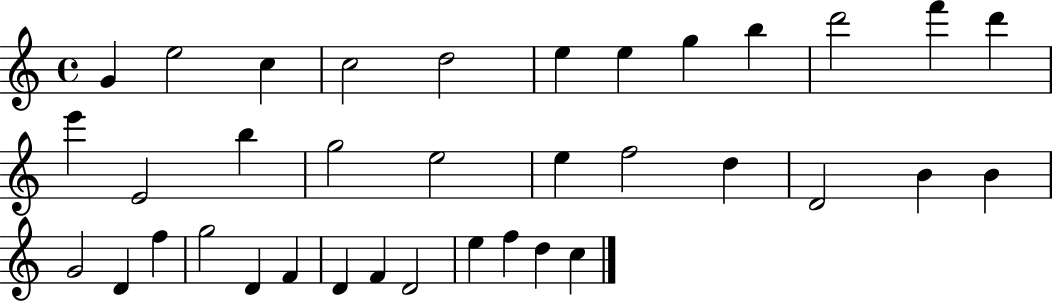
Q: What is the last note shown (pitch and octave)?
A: C5